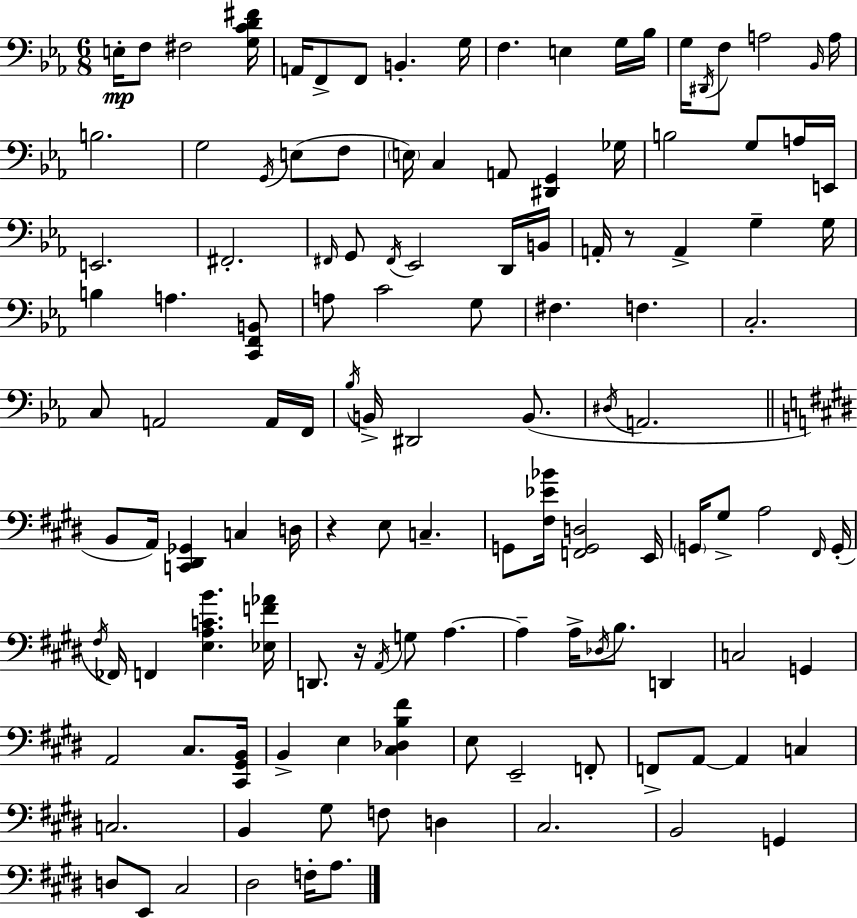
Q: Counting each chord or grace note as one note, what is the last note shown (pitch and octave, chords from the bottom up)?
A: A3